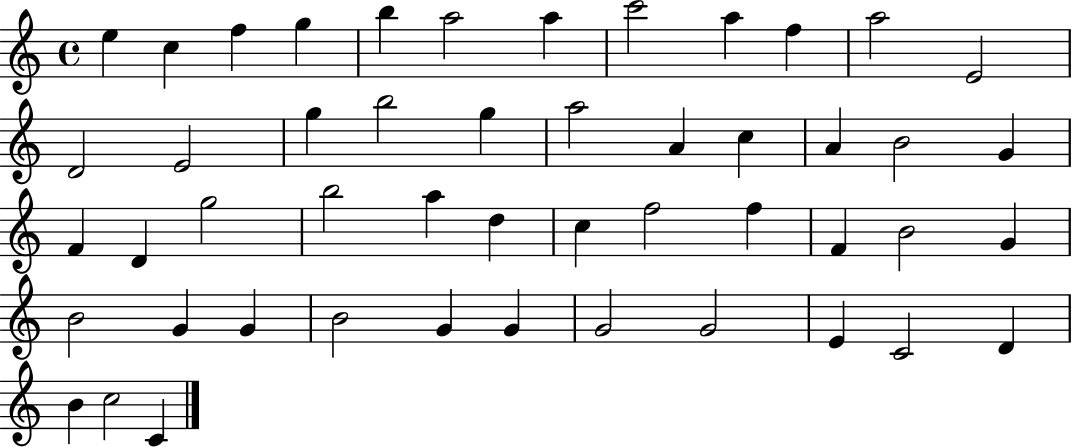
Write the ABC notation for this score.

X:1
T:
M:C
L:1/8
K:C
e2 c2 f2 g2 | b2 a4 a2 | c'4 a2 f2 | a4 E4 |
D4 E4 | g2 b4 g2 | a4 A2 c2 | A2 B4 G2 |
F2 D2 g4 | b4 a2 d2 | c2 f4 f2 | F2 B4 G2 |
B4 G2 G2 | B4 G2 G2 | G4 G4 | E2 C4 D2 |
B2 c4 C2 |]